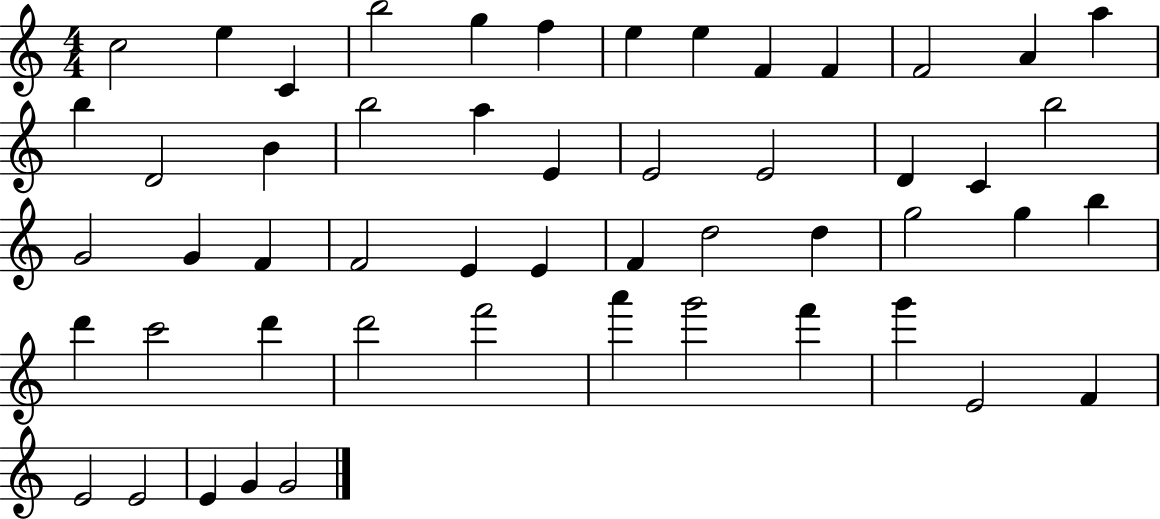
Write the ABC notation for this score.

X:1
T:
M:4/4
L:1/8
K:C
c4 e2 C2 | b4 g2 f2 | e2 e2 F2 F2 | F4 A2 a2 |
b2 D4 B2 | b4 a2 E2 | E4 E4 | D2 C2 b4 |
G4 G2 F2 | F4 E2 E2 | F2 d4 d2 | g4 g2 b2 |
d'2 c'4 d'2 | d'4 f'4 | a'2 g'4 f'2 | g'2 E4 F2 |
E4 E4 | E2 G2 G4 |]